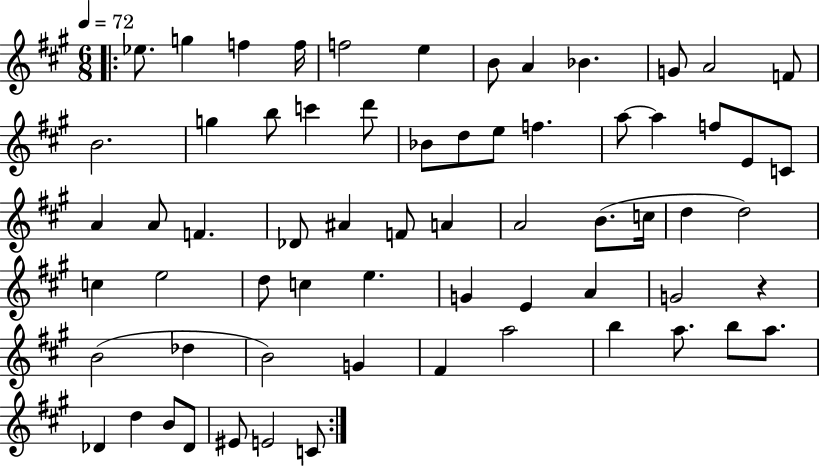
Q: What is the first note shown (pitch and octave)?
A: Eb5